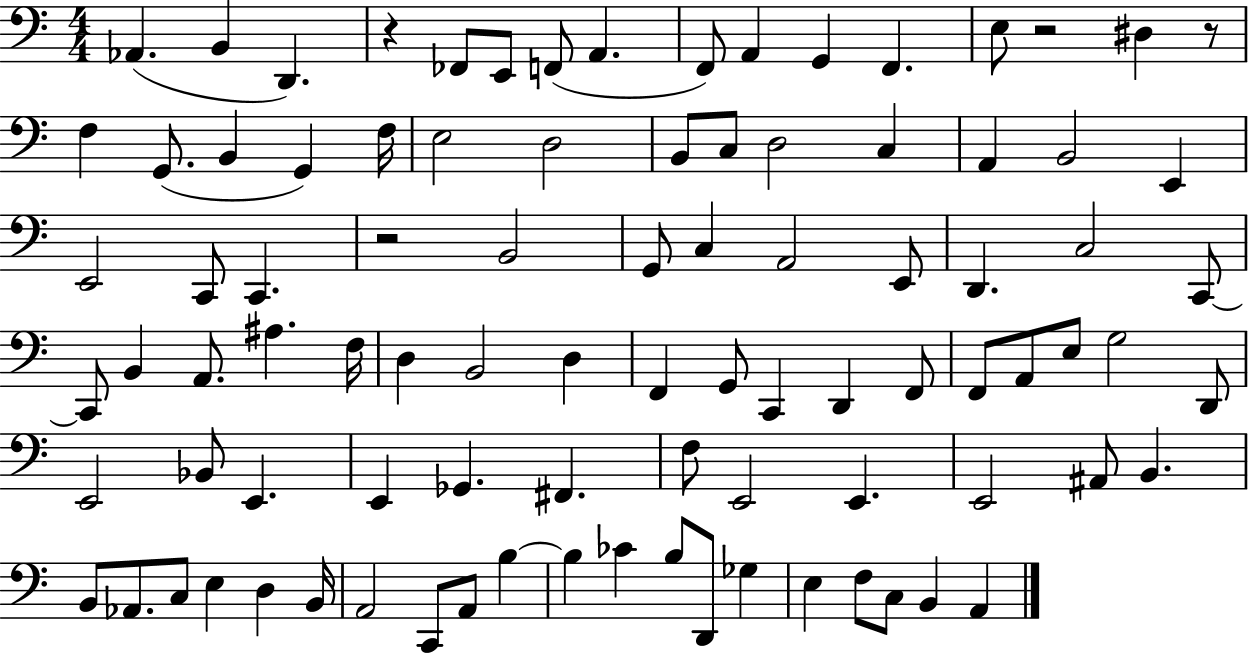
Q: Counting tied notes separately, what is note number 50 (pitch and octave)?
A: D2